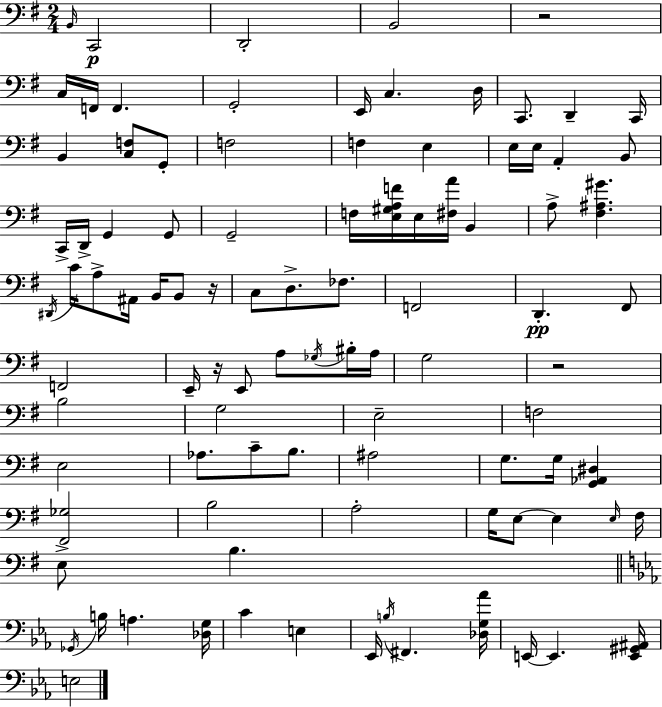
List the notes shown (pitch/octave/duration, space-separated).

{B2/s} C2/h D2/h B2/h R/h C3/s F2/s F2/q. G2/h E2/s C3/q. D3/s C2/e. D2/q C2/s B2/q [C3,F3]/e G2/e F3/h F3/q E3/q E3/s E3/s A2/q B2/e C2/s D2/s G2/q G2/e G2/h F3/s [E3,G#3,A3,F4]/s E3/s [F#3,A4]/s B2/q A3/e [F#3,A#3,G#4]/q. {D#2/s} C4/s A3/e A#2/s B2/s B2/e R/s C3/e D3/e. Fb3/e. F2/h D2/q. F#2/e F2/h E2/s R/s E2/e A3/e {Gb3/s} B#3/s A3/s G3/h R/h B3/h G3/h E3/h F3/h E3/h Ab3/e. C4/e B3/e. A#3/h G3/e. G3/s [G2,Ab2,D#3]/q [F#2,Gb3]/h B3/h A3/h G3/s E3/e E3/q {E3/s} F#3/s E3/e B3/q. {Gb2/s} B3/s A3/q. [Db3,G3]/s C4/q E3/q Eb2/s {B3/s} F#2/q. [Db3,G3,Ab4]/s E2/s E2/q. [E2,G#2,A#2]/s E3/h